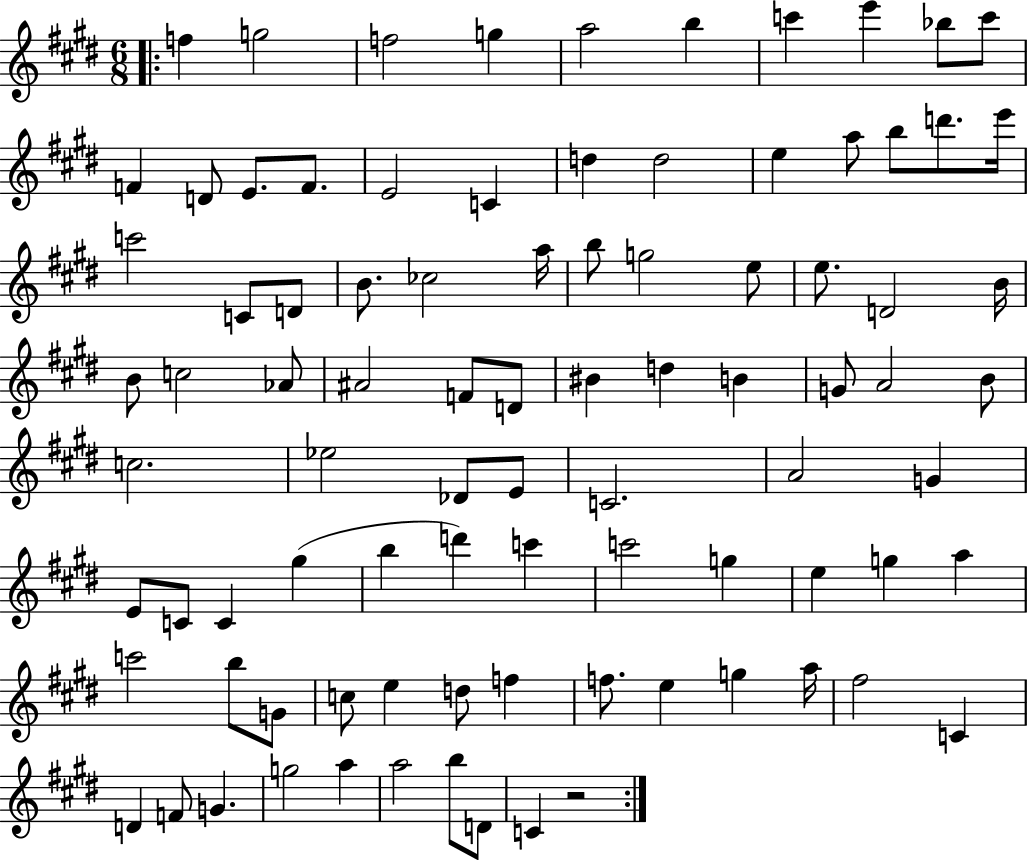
X:1
T:
M:6/8
L:1/8
K:E
|: =f2 =g4 | =f4 =g2 | a4 b2 | =c'2 e'2 _b =c' |
=F2 =D E3/2 =F3/2 | E4 =C2 | =d2 =d4 | e2 a b =d'3/2 e'/2 |
=c'4 =C =D | B3/2 _c4 a/2 | b =g4 e | e3/2 =D4 B/2 |
B =c4 _A | ^A4 =F =D | ^B2 =d2 =B2 | =G A4 B |
=c6 | _e4 _D =E | =C6 | A4 =G2 |
E =C =C2 (g2 | b2 =d'2) =c'2 | =c'4 =g2 | e2 =g2 a2 |
=c'4 b =G | =c e2 =d =f2 | =f3/2 e2 =g2 a/2 | f4 =C2 |
=D2 =F =G3 | =g4 a2 | a4 b =D | =C2 z4 :|